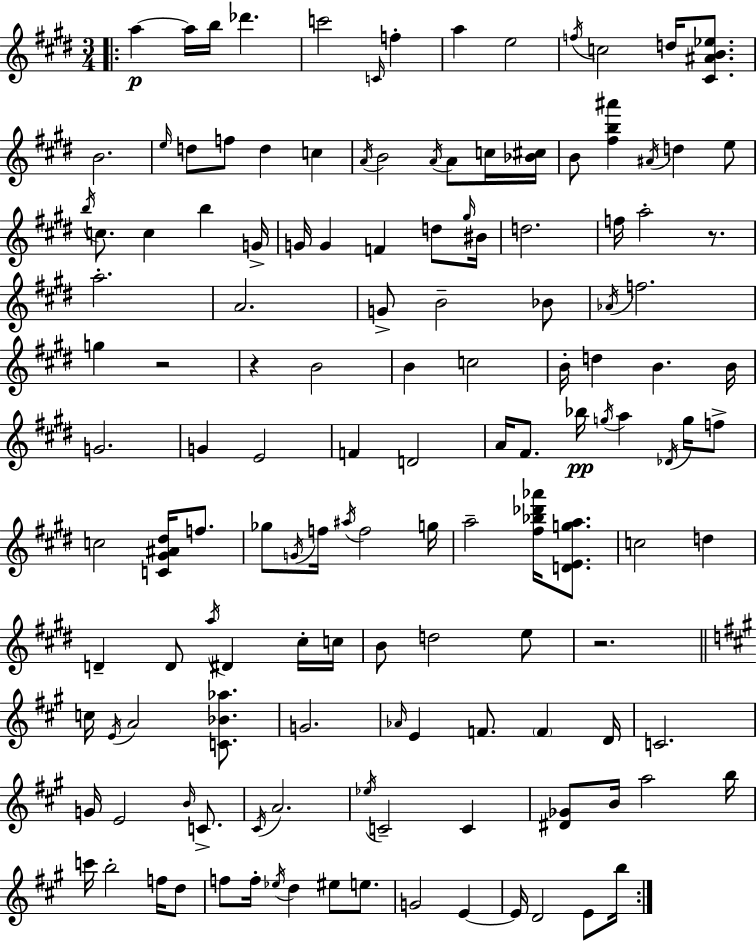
A5/q A5/s B5/s Db6/q. C6/h {C4/s} F5/q A5/q E5/h {F5/s} C5/h D5/s [C#4,A#4,B4,Eb5]/e. B4/h. {E5/s} D5/e F5/e D5/q C5/q {A4/s} B4/h {A4/s} A4/e C5/s [Bb4,C#5]/s B4/e [F#5,B5,A#6]/q {A#4/s} D5/q E5/e {B5/s} C5/e. C5/q B5/q G4/s G4/s G4/q F4/q D5/e {G#5/s} B#4/s D5/h. F5/s A5/h R/e. A5/h. A4/h. G4/e B4/h Bb4/e {Ab4/s} F5/h. G5/q R/h R/q B4/h B4/q C5/h B4/s D5/q B4/q. B4/s G4/h. G4/q E4/h F4/q D4/h A4/s F#4/e. Bb5/s {G5/s} A5/q {Db4/s} G5/s F5/e C5/h [C4,G#4,A#4,D#5]/s F5/e. Gb5/e {G4/s} F5/s {A#5/s} F5/h G5/s A5/h [F#5,Bb5,Db6,Ab6]/s [D4,E4,G5,A5]/e. C5/h D5/q D4/q D4/e {A5/s} D#4/q C#5/s C5/s B4/e D5/h E5/e R/h. C5/s {E4/s} A4/h [C4,Bb4,Ab5]/e. G4/h. {Ab4/s} E4/q F4/e. F4/q D4/s C4/h. G4/s E4/h {B4/s} C4/e. {C#4/s} A4/h. {Eb5/s} C4/h C4/q [D#4,Gb4]/e B4/s A5/h B5/s C6/s B5/h F5/s D5/e F5/e F5/s {Eb5/s} D5/q E#5/e E5/e. G4/h E4/q E4/s D4/h E4/e B5/s